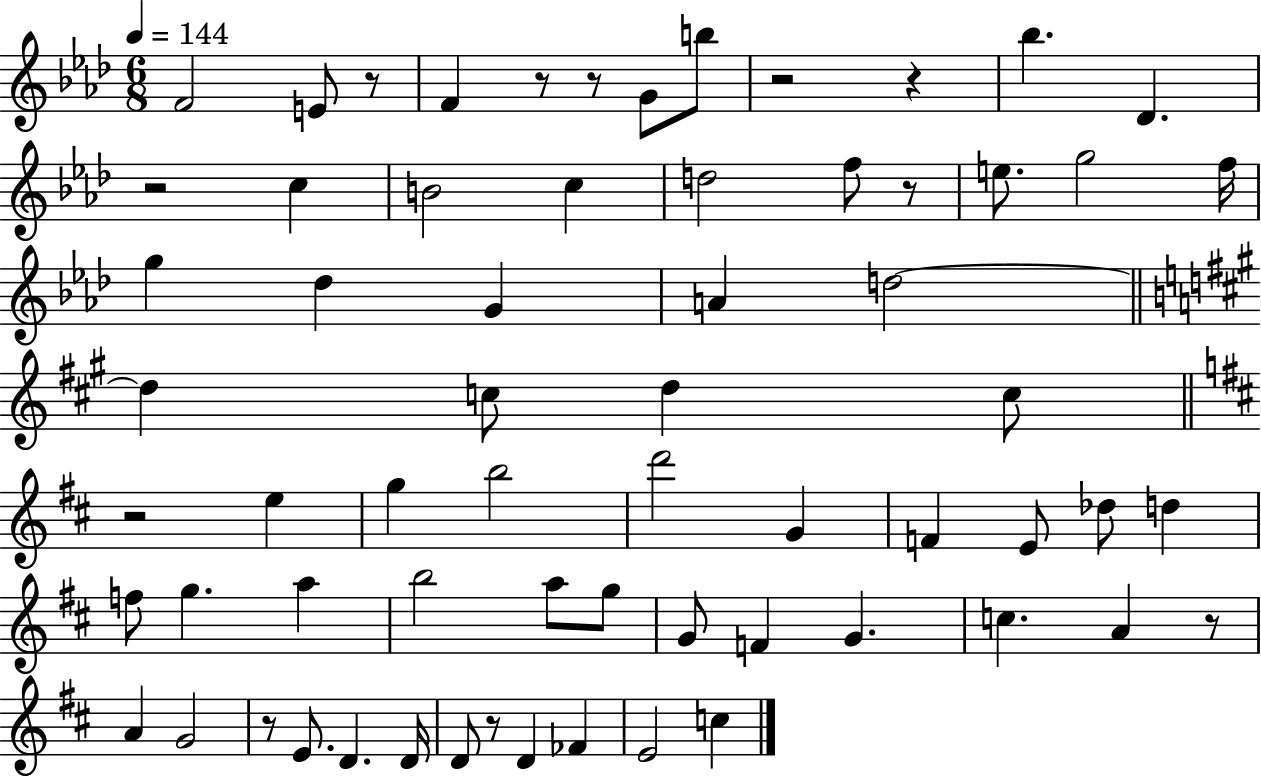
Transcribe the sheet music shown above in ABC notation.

X:1
T:
M:6/8
L:1/8
Q:1/4=144
K:Ab
F4 =E z | F2 z z G =b | z4 z2 | b3 D3 |
z4 c2 | =B4 c2 | =d4 f z | =e3/2 g4 f/2 |
g2 d2 G2 | =A2 =d4- ||
K:A
d2 =c d2 =c ||
K:Bm
z4 e2 | g2 b4 | d'4 G2 | =F2 E _d =d2 |
=f g3 a2 | b4 a g | G =F2 G3 | =c3 A2 z |
A2 G4 | z E3/2 D3 D/2 | D z D2 _F2 | E4 =c2 |]